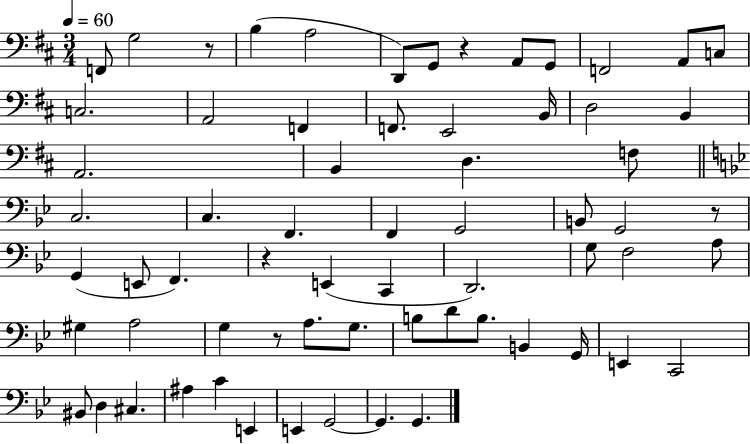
X:1
T:
M:3/4
L:1/8
Q:1/4=60
K:D clef=bass
=F,, G,4 z | (B,2 A,4 | D,,) G,, z2 A,, G,, | =F,,4 A,, =C, |
=C,6 | A,,4 =F,,2 | =F,,3/2 E,,4 B,,/2 | D,4 B,,2 |
A,,6 | B,,2 D,3 =F, ||
K:Bb clef=bass
C,6 | C,3 F,,3 | F,,2 G,,4 | =B,, G,,4 z |
(G,,2 =E,, F,,3) | z2 (=E,,2 C,,2 | D,,6) | G, F,4 A, |
^G,2 A,4 | G,2 z A,3/2 G,3/2 | =B, D =B,3/2 =B,,2 G,,/2 | =E,,2 C,,4 |
^B,, D,2 ^C,3 | ^A,2 C2 =E,,2 | =E,,2 G,,4- | G,,3 G,,3 |]